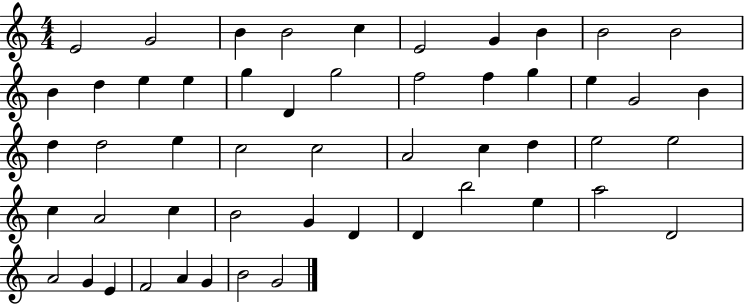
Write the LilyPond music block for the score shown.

{
  \clef treble
  \numericTimeSignature
  \time 4/4
  \key c \major
  e'2 g'2 | b'4 b'2 c''4 | e'2 g'4 b'4 | b'2 b'2 | \break b'4 d''4 e''4 e''4 | g''4 d'4 g''2 | f''2 f''4 g''4 | e''4 g'2 b'4 | \break d''4 d''2 e''4 | c''2 c''2 | a'2 c''4 d''4 | e''2 e''2 | \break c''4 a'2 c''4 | b'2 g'4 d'4 | d'4 b''2 e''4 | a''2 d'2 | \break a'2 g'4 e'4 | f'2 a'4 g'4 | b'2 g'2 | \bar "|."
}